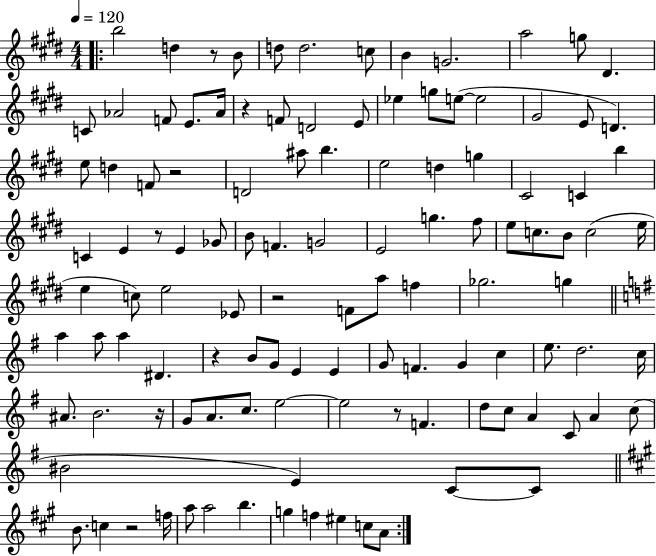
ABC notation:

X:1
T:
M:4/4
L:1/8
Q:1/4=120
K:E
|: b4 =d2 z B | =d =d6 =c | B2 =G6 | a4 =g D3 |
=C _A4 =F E3/2 _A/2 | z2 =F =D4 E | _e2 =g (=e- =e4 | G4 E =D3) |
e =d2 =F z4 | =D4 ^a b3 | e4 =d2 =g2 | C4 =C2 b2 |
=C2 E2 z E2 _G | B =F3 =G4 | E4 =g3 f | e =c3/2 B (=c4 e/2 |
e2 =c) e4 _E | z4 =F a =f2 | _g6 =g2 ||
K:Em
a2 a a2 ^D3 | z2 B G E2 E2 | G =F3 G2 c2 | e3/2 d6 c/2 |
^A3/2 B6 z/2 | G A3/2 c3/2 e4- | e4 z =F3 | d c A2 C A2 (c |
^B4 E2) C- C ||
K:A
B3/2 =c2 z4 =f/2 | a a4 b3 | =g2 =f2 ^e2 =c A :|